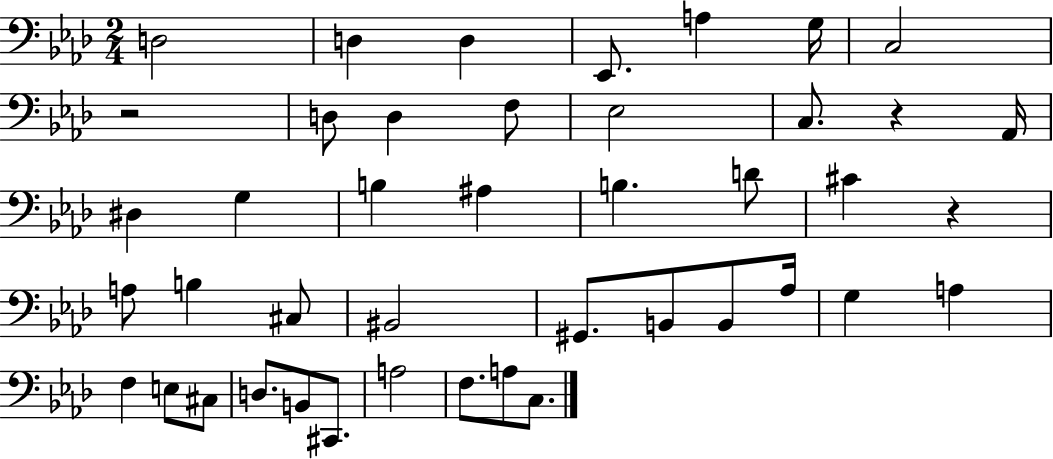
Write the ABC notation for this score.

X:1
T:
M:2/4
L:1/8
K:Ab clef=bass
=D,4 | =D,2 =D,2 | E,,3/2 =A,2 G,/2 | C,4 |
z4 | =D, =D,2 F, | E,4 | C,3/2 z2 A,,/2 |
^D,2 G,2 | =B,2 ^A,2 | =B,3 =D | ^C2 z2 |
=A, =B,2 ^C, | ^B,,4 | ^G,,3/2 =B,, =B,, A,/2 | G,2 =A,2 |
F,2 =E, ^C, | =D,3/2 =B,, ^C,,3/2 | =A,4 | F,3/2 =A, C,3/2 |]